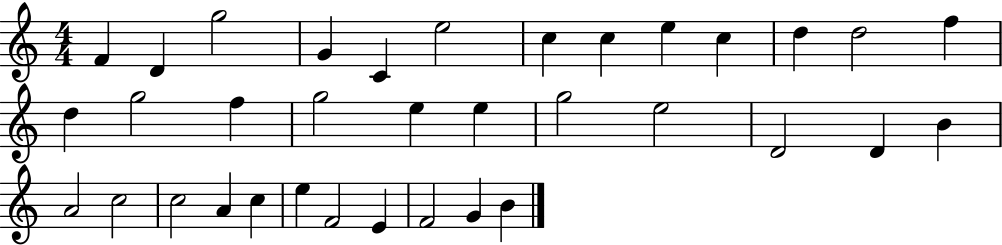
F4/q D4/q G5/h G4/q C4/q E5/h C5/q C5/q E5/q C5/q D5/q D5/h F5/q D5/q G5/h F5/q G5/h E5/q E5/q G5/h E5/h D4/h D4/q B4/q A4/h C5/h C5/h A4/q C5/q E5/q F4/h E4/q F4/h G4/q B4/q